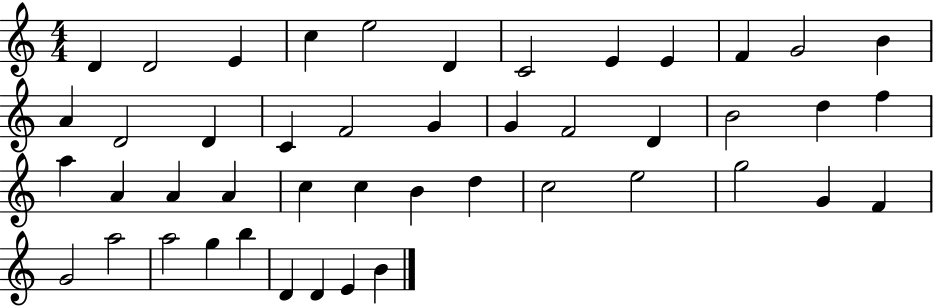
{
  \clef treble
  \numericTimeSignature
  \time 4/4
  \key c \major
  d'4 d'2 e'4 | c''4 e''2 d'4 | c'2 e'4 e'4 | f'4 g'2 b'4 | \break a'4 d'2 d'4 | c'4 f'2 g'4 | g'4 f'2 d'4 | b'2 d''4 f''4 | \break a''4 a'4 a'4 a'4 | c''4 c''4 b'4 d''4 | c''2 e''2 | g''2 g'4 f'4 | \break g'2 a''2 | a''2 g''4 b''4 | d'4 d'4 e'4 b'4 | \bar "|."
}